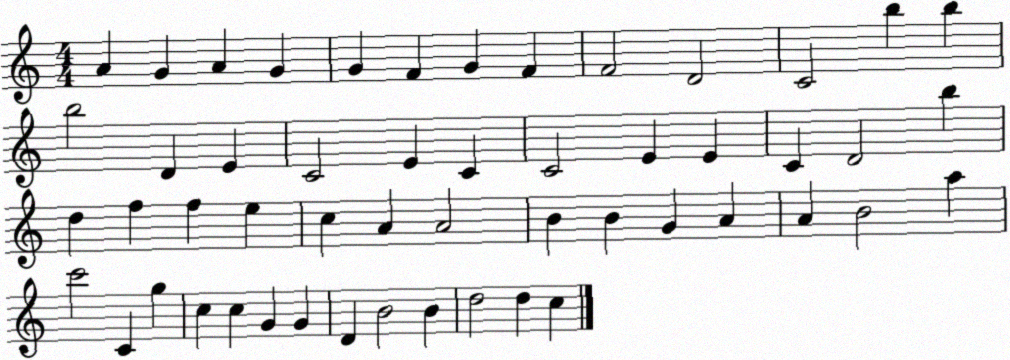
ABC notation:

X:1
T:
M:4/4
L:1/8
K:C
A2 G2 A2 G2 | G2 F2 G2 F2 | F4 D4 | C4 b2 b2 |
b4 D2 E2 | C4 E2 C2 | C4 E2 E2 | C2 D4 b2 |
d2 f2 f2 e2 | c2 A2 A4 | B2 B2 G2 A2 | A2 B4 a2 |
c'4 C2 g2 | c2 c2 G2 G2 | D2 B4 B2 | d4 d2 c2 |]